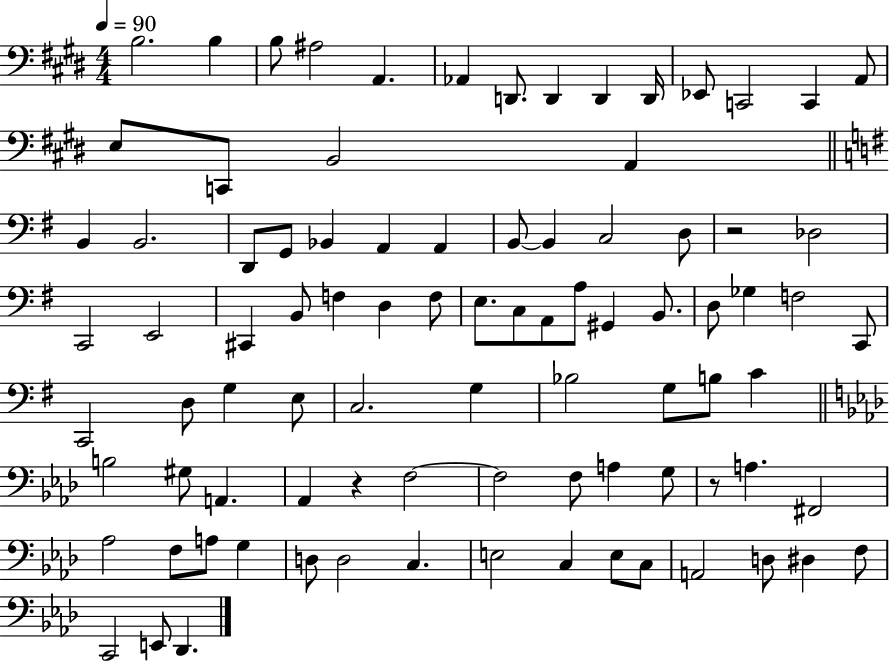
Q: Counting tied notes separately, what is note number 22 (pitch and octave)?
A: G2